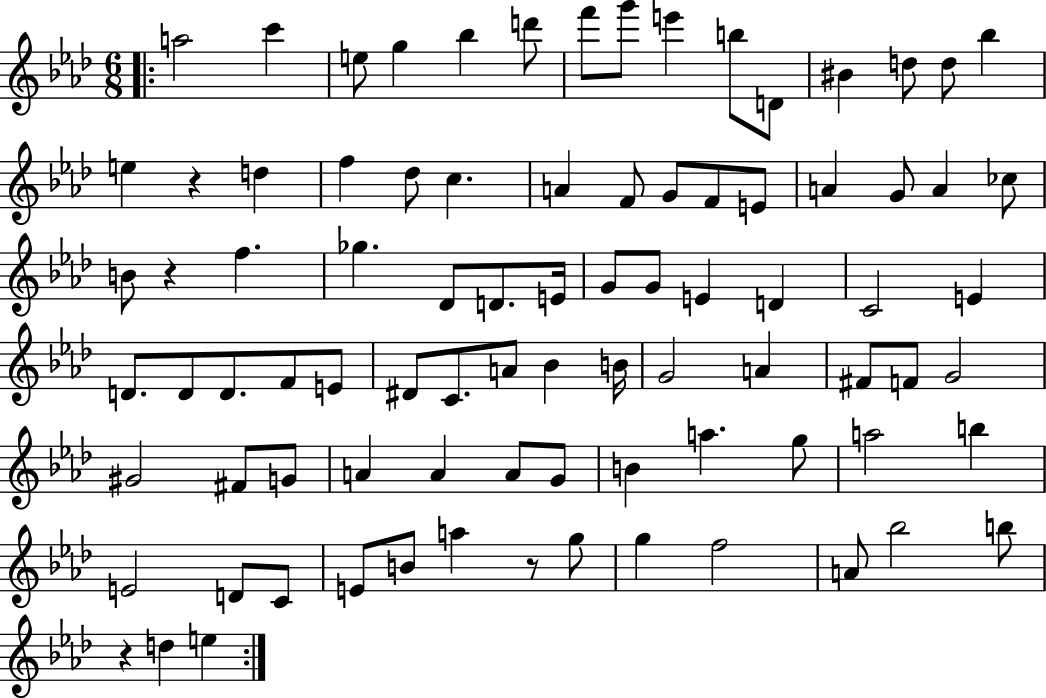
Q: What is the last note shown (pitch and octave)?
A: E5